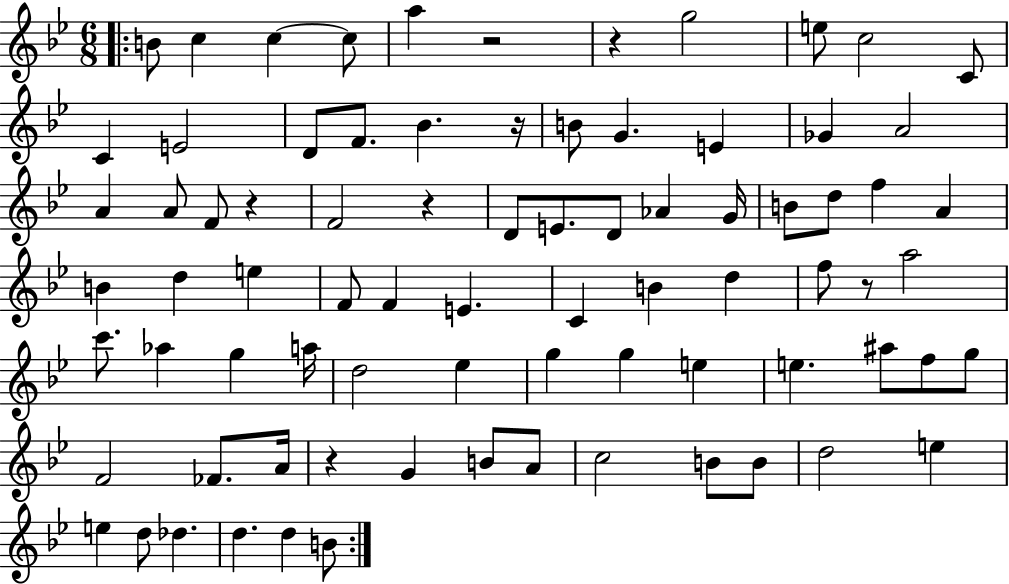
{
  \clef treble
  \numericTimeSignature
  \time 6/8
  \key bes \major
  \repeat volta 2 { \bar ".|:" b'8 c''4 c''4~ c''8 | a''4 r2 | r4 g''2 | e''8 c''2 c'8 | \break c'4 e'2 | d'8 f'8. bes'4. r16 | b'8 g'4. e'4 | ges'4 a'2 | \break a'4 a'8 f'8 r4 | f'2 r4 | d'8 e'8. d'8 aes'4 g'16 | b'8 d''8 f''4 a'4 | \break b'4 d''4 e''4 | f'8 f'4 e'4. | c'4 b'4 d''4 | f''8 r8 a''2 | \break c'''8. aes''4 g''4 a''16 | d''2 ees''4 | g''4 g''4 e''4 | e''4. ais''8 f''8 g''8 | \break f'2 fes'8. a'16 | r4 g'4 b'8 a'8 | c''2 b'8 b'8 | d''2 e''4 | \break e''4 d''8 des''4. | d''4. d''4 b'8 | }
}